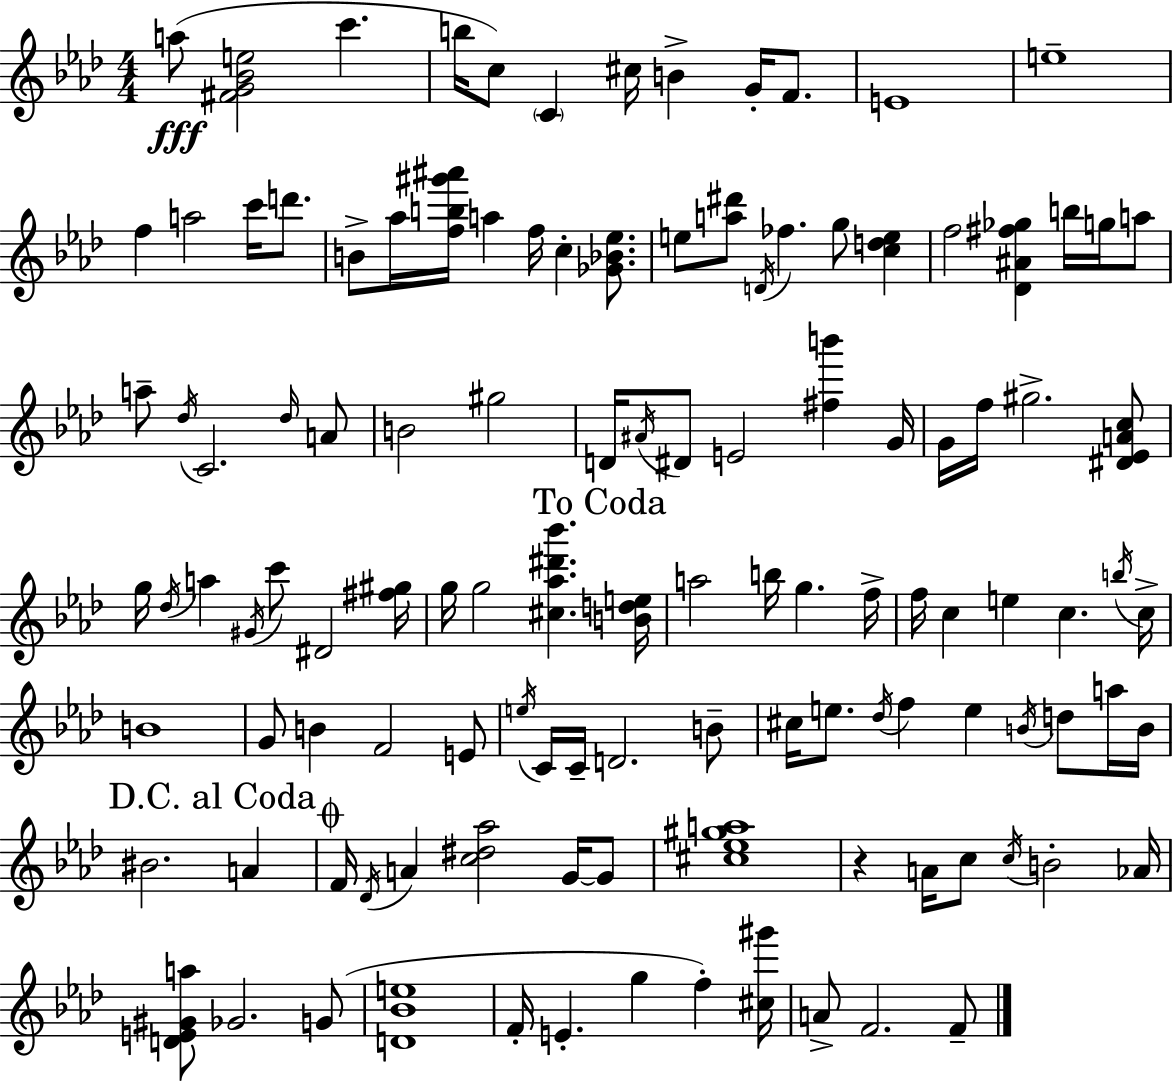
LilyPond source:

{
  \clef treble
  \numericTimeSignature
  \time 4/4
  \key aes \major
  a''8(\fff <fis' g' bes' e''>2 c'''4. | b''16 c''8) \parenthesize c'4 cis''16 b'4-> g'16-. f'8. | e'1 | e''1-- | \break f''4 a''2 c'''16 d'''8. | b'8-> aes''16 <f'' b'' gis''' ais'''>16 a''4 f''16 c''4-. <ges' bes' ees''>8. | e''8 <a'' dis'''>8 \acciaccatura { d'16 } fes''4. g''8 <c'' d'' e''>4 | f''2 <des' ais' fis'' ges''>4 b''16 g''16 a''8 | \break a''8-- \acciaccatura { des''16 } c'2. \grace { des''16 } a'8 | b'2 gis''2 | d'16 \acciaccatura { ais'16 } dis'8 e'2 <fis'' b'''>4 g'16 | g'16 f''16 gis''2.-> <dis' ees' a' c''>8 | \break g''16 \acciaccatura { des''16 } a''4 \acciaccatura { gis'16 } c'''8 dis'2 <fis'' gis''>16 | g''16 g''2 <cis'' aes'' dis''' bes'''>4. <b' d'' e''>16 | \once \override Score.RehearsalMark.break-visibility = #begin-of-line-invisible \once \override Score.RehearsalMark.self-alignment-X = #RIGHT \mark "To Coda" a''2 b''16 g''4. f''16-> | f''16 c''4 e''4 c''4. \acciaccatura { b''16 } c''16-> | \break b'1 | g'8 b'4 f'2 e'8 | \acciaccatura { e''16 } c'16 c'16-- d'2. b'8-- | cis''16 e''8. \acciaccatura { des''16 } f''4 e''4 \acciaccatura { b'16 } d''8 a''16 b'16 | \break bis'2. a'4 | \once \override Score.RehearsalMark.break-visibility = #begin-of-line-invisible \once \override Score.RehearsalMark.self-alignment-X = #RIGHT \mark "D.C. al Coda" <>^\markup { \musicglyph "scripts.coda" } f'16 \acciaccatura { des'16 } a'4 <c'' dis'' aes''>2 g'16~ g'8 | <cis'' ees'' gis'' a''>1 | r4 a'16 c''8 \acciaccatura { c''16 } b'2-. aes'16 | \break <d' e' gis' a''>8 ges'2. g'8( | <d' bes' e''>1 | f'16-. e'4.-. g''4 f''4-.) <cis'' gis'''>16 | a'8-> f'2. f'8-- | \break \bar "|."
}